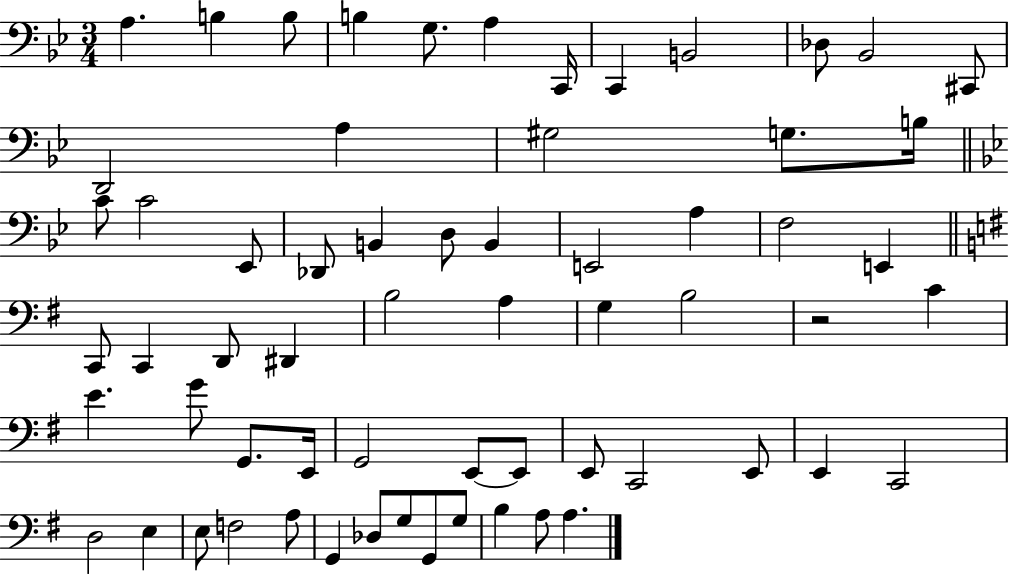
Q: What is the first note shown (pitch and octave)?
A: A3